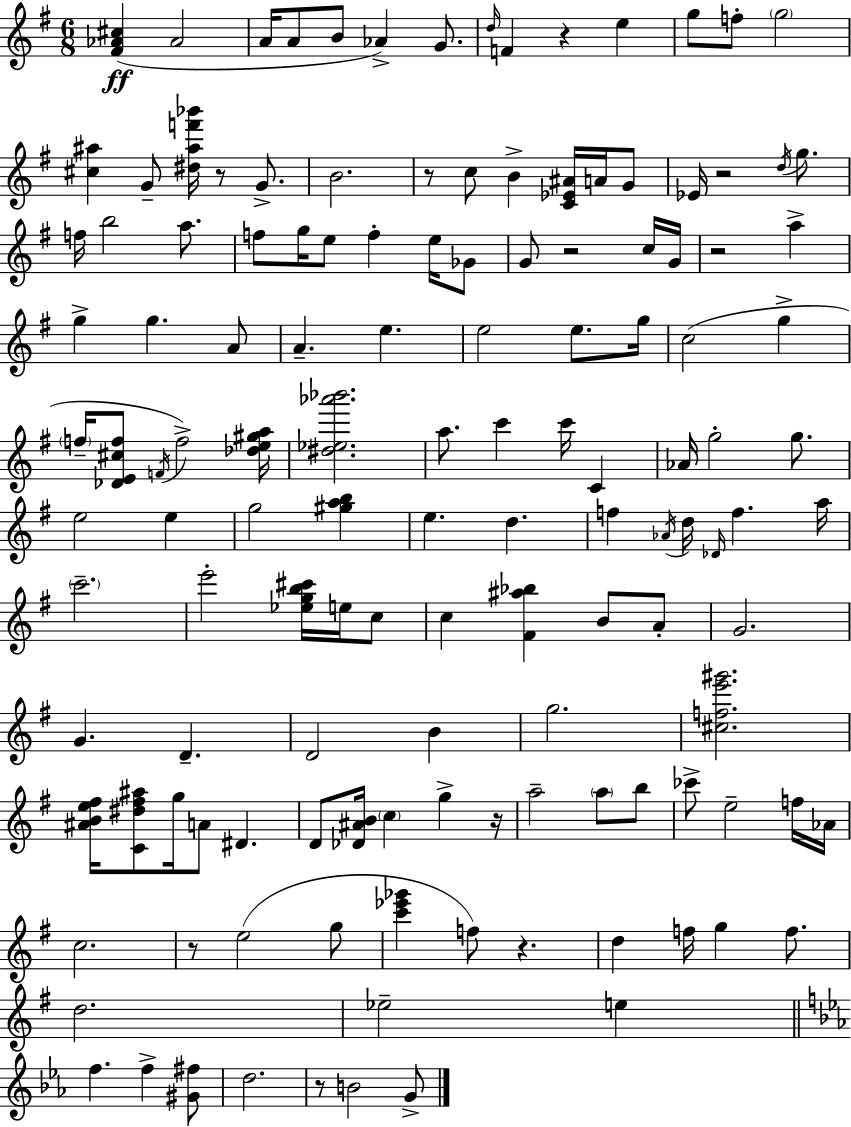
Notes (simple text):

[F#4,Ab4,C#5]/q Ab4/h A4/s A4/e B4/e Ab4/q G4/e. {D5/s} F4/q R/q E5/q G5/e F5/e G5/h [C#5,A#5]/q G4/e [D#5,A#5,F6,Bb6]/s R/e G4/e. B4/h. R/e C5/e B4/q [C4,Eb4,A#4]/s A4/s G4/e Eb4/s R/h {D5/s} G5/e. F5/s B5/h A5/e. F5/e G5/s E5/e F5/q E5/s Gb4/e G4/e R/h C5/s G4/s R/h A5/q G5/q G5/q. A4/e A4/q. E5/q. E5/h E5/e. G5/s C5/h G5/q F5/s [Db4,E4,C#5,F5]/e {F4/s} F5/h [Db5,E5,G#5,A5]/s [D#5,Eb5,Ab6,Bb6]/h. A5/e. C6/q C6/s C4/q Ab4/s G5/h G5/e. E5/h E5/q G5/h [G#5,A5,B5]/q E5/q. D5/q. F5/q {Ab4/s} D5/s {Db4/s} F5/q. A5/s C6/h. E6/h [Eb5,G5,B5,C#6]/s E5/s C5/e C5/q [F#4,A#5,Bb5]/q B4/e A4/e G4/h. G4/q. D4/q. D4/h B4/q G5/h. [C#5,F5,E6,G#6]/h. [A#4,B4,E5,F#5]/s [C4,D#5,F#5,A#5]/e G5/s A4/e D#4/q. D4/e [Db4,A#4,B4]/s C5/q G5/q R/s A5/h A5/e B5/e Cb6/e E5/h F5/s Ab4/s C5/h. R/e E5/h G5/e [C6,Eb6,Gb6]/q F5/e R/q. D5/q F5/s G5/q F5/e. D5/h. Eb5/h E5/q F5/q. F5/q [G#4,F#5]/e D5/h. R/e B4/h G4/e